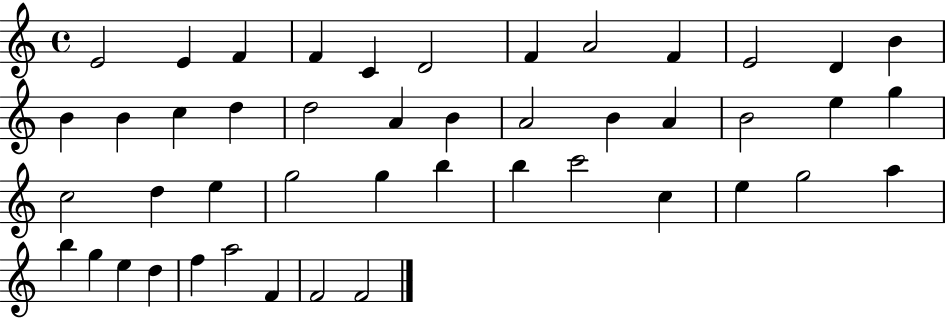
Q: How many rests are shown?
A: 0